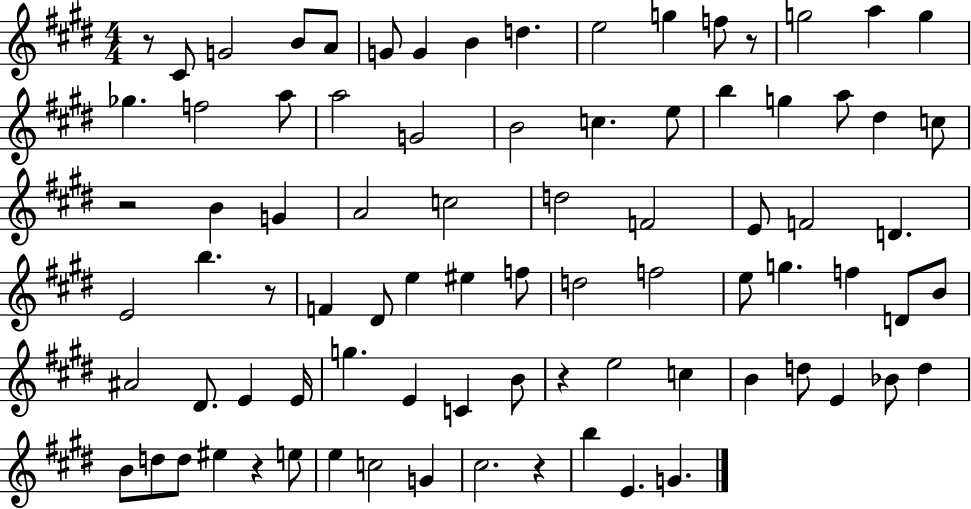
R/e C#4/e G4/h B4/e A4/e G4/e G4/q B4/q D5/q. E5/h G5/q F5/e R/e G5/h A5/q G5/q Gb5/q. F5/h A5/e A5/h G4/h B4/h C5/q. E5/e B5/q G5/q A5/e D#5/q C5/e R/h B4/q G4/q A4/h C5/h D5/h F4/h E4/e F4/h D4/q. E4/h B5/q. R/e F4/q D#4/e E5/q E#5/q F5/e D5/h F5/h E5/e G5/q. F5/q D4/e B4/e A#4/h D#4/e. E4/q E4/s G5/q. E4/q C4/q B4/e R/q E5/h C5/q B4/q D5/e E4/q Bb4/e D5/q B4/e D5/e D5/e E#5/q R/q E5/e E5/q C5/h G4/q C#5/h. R/q B5/q E4/q. G4/q.